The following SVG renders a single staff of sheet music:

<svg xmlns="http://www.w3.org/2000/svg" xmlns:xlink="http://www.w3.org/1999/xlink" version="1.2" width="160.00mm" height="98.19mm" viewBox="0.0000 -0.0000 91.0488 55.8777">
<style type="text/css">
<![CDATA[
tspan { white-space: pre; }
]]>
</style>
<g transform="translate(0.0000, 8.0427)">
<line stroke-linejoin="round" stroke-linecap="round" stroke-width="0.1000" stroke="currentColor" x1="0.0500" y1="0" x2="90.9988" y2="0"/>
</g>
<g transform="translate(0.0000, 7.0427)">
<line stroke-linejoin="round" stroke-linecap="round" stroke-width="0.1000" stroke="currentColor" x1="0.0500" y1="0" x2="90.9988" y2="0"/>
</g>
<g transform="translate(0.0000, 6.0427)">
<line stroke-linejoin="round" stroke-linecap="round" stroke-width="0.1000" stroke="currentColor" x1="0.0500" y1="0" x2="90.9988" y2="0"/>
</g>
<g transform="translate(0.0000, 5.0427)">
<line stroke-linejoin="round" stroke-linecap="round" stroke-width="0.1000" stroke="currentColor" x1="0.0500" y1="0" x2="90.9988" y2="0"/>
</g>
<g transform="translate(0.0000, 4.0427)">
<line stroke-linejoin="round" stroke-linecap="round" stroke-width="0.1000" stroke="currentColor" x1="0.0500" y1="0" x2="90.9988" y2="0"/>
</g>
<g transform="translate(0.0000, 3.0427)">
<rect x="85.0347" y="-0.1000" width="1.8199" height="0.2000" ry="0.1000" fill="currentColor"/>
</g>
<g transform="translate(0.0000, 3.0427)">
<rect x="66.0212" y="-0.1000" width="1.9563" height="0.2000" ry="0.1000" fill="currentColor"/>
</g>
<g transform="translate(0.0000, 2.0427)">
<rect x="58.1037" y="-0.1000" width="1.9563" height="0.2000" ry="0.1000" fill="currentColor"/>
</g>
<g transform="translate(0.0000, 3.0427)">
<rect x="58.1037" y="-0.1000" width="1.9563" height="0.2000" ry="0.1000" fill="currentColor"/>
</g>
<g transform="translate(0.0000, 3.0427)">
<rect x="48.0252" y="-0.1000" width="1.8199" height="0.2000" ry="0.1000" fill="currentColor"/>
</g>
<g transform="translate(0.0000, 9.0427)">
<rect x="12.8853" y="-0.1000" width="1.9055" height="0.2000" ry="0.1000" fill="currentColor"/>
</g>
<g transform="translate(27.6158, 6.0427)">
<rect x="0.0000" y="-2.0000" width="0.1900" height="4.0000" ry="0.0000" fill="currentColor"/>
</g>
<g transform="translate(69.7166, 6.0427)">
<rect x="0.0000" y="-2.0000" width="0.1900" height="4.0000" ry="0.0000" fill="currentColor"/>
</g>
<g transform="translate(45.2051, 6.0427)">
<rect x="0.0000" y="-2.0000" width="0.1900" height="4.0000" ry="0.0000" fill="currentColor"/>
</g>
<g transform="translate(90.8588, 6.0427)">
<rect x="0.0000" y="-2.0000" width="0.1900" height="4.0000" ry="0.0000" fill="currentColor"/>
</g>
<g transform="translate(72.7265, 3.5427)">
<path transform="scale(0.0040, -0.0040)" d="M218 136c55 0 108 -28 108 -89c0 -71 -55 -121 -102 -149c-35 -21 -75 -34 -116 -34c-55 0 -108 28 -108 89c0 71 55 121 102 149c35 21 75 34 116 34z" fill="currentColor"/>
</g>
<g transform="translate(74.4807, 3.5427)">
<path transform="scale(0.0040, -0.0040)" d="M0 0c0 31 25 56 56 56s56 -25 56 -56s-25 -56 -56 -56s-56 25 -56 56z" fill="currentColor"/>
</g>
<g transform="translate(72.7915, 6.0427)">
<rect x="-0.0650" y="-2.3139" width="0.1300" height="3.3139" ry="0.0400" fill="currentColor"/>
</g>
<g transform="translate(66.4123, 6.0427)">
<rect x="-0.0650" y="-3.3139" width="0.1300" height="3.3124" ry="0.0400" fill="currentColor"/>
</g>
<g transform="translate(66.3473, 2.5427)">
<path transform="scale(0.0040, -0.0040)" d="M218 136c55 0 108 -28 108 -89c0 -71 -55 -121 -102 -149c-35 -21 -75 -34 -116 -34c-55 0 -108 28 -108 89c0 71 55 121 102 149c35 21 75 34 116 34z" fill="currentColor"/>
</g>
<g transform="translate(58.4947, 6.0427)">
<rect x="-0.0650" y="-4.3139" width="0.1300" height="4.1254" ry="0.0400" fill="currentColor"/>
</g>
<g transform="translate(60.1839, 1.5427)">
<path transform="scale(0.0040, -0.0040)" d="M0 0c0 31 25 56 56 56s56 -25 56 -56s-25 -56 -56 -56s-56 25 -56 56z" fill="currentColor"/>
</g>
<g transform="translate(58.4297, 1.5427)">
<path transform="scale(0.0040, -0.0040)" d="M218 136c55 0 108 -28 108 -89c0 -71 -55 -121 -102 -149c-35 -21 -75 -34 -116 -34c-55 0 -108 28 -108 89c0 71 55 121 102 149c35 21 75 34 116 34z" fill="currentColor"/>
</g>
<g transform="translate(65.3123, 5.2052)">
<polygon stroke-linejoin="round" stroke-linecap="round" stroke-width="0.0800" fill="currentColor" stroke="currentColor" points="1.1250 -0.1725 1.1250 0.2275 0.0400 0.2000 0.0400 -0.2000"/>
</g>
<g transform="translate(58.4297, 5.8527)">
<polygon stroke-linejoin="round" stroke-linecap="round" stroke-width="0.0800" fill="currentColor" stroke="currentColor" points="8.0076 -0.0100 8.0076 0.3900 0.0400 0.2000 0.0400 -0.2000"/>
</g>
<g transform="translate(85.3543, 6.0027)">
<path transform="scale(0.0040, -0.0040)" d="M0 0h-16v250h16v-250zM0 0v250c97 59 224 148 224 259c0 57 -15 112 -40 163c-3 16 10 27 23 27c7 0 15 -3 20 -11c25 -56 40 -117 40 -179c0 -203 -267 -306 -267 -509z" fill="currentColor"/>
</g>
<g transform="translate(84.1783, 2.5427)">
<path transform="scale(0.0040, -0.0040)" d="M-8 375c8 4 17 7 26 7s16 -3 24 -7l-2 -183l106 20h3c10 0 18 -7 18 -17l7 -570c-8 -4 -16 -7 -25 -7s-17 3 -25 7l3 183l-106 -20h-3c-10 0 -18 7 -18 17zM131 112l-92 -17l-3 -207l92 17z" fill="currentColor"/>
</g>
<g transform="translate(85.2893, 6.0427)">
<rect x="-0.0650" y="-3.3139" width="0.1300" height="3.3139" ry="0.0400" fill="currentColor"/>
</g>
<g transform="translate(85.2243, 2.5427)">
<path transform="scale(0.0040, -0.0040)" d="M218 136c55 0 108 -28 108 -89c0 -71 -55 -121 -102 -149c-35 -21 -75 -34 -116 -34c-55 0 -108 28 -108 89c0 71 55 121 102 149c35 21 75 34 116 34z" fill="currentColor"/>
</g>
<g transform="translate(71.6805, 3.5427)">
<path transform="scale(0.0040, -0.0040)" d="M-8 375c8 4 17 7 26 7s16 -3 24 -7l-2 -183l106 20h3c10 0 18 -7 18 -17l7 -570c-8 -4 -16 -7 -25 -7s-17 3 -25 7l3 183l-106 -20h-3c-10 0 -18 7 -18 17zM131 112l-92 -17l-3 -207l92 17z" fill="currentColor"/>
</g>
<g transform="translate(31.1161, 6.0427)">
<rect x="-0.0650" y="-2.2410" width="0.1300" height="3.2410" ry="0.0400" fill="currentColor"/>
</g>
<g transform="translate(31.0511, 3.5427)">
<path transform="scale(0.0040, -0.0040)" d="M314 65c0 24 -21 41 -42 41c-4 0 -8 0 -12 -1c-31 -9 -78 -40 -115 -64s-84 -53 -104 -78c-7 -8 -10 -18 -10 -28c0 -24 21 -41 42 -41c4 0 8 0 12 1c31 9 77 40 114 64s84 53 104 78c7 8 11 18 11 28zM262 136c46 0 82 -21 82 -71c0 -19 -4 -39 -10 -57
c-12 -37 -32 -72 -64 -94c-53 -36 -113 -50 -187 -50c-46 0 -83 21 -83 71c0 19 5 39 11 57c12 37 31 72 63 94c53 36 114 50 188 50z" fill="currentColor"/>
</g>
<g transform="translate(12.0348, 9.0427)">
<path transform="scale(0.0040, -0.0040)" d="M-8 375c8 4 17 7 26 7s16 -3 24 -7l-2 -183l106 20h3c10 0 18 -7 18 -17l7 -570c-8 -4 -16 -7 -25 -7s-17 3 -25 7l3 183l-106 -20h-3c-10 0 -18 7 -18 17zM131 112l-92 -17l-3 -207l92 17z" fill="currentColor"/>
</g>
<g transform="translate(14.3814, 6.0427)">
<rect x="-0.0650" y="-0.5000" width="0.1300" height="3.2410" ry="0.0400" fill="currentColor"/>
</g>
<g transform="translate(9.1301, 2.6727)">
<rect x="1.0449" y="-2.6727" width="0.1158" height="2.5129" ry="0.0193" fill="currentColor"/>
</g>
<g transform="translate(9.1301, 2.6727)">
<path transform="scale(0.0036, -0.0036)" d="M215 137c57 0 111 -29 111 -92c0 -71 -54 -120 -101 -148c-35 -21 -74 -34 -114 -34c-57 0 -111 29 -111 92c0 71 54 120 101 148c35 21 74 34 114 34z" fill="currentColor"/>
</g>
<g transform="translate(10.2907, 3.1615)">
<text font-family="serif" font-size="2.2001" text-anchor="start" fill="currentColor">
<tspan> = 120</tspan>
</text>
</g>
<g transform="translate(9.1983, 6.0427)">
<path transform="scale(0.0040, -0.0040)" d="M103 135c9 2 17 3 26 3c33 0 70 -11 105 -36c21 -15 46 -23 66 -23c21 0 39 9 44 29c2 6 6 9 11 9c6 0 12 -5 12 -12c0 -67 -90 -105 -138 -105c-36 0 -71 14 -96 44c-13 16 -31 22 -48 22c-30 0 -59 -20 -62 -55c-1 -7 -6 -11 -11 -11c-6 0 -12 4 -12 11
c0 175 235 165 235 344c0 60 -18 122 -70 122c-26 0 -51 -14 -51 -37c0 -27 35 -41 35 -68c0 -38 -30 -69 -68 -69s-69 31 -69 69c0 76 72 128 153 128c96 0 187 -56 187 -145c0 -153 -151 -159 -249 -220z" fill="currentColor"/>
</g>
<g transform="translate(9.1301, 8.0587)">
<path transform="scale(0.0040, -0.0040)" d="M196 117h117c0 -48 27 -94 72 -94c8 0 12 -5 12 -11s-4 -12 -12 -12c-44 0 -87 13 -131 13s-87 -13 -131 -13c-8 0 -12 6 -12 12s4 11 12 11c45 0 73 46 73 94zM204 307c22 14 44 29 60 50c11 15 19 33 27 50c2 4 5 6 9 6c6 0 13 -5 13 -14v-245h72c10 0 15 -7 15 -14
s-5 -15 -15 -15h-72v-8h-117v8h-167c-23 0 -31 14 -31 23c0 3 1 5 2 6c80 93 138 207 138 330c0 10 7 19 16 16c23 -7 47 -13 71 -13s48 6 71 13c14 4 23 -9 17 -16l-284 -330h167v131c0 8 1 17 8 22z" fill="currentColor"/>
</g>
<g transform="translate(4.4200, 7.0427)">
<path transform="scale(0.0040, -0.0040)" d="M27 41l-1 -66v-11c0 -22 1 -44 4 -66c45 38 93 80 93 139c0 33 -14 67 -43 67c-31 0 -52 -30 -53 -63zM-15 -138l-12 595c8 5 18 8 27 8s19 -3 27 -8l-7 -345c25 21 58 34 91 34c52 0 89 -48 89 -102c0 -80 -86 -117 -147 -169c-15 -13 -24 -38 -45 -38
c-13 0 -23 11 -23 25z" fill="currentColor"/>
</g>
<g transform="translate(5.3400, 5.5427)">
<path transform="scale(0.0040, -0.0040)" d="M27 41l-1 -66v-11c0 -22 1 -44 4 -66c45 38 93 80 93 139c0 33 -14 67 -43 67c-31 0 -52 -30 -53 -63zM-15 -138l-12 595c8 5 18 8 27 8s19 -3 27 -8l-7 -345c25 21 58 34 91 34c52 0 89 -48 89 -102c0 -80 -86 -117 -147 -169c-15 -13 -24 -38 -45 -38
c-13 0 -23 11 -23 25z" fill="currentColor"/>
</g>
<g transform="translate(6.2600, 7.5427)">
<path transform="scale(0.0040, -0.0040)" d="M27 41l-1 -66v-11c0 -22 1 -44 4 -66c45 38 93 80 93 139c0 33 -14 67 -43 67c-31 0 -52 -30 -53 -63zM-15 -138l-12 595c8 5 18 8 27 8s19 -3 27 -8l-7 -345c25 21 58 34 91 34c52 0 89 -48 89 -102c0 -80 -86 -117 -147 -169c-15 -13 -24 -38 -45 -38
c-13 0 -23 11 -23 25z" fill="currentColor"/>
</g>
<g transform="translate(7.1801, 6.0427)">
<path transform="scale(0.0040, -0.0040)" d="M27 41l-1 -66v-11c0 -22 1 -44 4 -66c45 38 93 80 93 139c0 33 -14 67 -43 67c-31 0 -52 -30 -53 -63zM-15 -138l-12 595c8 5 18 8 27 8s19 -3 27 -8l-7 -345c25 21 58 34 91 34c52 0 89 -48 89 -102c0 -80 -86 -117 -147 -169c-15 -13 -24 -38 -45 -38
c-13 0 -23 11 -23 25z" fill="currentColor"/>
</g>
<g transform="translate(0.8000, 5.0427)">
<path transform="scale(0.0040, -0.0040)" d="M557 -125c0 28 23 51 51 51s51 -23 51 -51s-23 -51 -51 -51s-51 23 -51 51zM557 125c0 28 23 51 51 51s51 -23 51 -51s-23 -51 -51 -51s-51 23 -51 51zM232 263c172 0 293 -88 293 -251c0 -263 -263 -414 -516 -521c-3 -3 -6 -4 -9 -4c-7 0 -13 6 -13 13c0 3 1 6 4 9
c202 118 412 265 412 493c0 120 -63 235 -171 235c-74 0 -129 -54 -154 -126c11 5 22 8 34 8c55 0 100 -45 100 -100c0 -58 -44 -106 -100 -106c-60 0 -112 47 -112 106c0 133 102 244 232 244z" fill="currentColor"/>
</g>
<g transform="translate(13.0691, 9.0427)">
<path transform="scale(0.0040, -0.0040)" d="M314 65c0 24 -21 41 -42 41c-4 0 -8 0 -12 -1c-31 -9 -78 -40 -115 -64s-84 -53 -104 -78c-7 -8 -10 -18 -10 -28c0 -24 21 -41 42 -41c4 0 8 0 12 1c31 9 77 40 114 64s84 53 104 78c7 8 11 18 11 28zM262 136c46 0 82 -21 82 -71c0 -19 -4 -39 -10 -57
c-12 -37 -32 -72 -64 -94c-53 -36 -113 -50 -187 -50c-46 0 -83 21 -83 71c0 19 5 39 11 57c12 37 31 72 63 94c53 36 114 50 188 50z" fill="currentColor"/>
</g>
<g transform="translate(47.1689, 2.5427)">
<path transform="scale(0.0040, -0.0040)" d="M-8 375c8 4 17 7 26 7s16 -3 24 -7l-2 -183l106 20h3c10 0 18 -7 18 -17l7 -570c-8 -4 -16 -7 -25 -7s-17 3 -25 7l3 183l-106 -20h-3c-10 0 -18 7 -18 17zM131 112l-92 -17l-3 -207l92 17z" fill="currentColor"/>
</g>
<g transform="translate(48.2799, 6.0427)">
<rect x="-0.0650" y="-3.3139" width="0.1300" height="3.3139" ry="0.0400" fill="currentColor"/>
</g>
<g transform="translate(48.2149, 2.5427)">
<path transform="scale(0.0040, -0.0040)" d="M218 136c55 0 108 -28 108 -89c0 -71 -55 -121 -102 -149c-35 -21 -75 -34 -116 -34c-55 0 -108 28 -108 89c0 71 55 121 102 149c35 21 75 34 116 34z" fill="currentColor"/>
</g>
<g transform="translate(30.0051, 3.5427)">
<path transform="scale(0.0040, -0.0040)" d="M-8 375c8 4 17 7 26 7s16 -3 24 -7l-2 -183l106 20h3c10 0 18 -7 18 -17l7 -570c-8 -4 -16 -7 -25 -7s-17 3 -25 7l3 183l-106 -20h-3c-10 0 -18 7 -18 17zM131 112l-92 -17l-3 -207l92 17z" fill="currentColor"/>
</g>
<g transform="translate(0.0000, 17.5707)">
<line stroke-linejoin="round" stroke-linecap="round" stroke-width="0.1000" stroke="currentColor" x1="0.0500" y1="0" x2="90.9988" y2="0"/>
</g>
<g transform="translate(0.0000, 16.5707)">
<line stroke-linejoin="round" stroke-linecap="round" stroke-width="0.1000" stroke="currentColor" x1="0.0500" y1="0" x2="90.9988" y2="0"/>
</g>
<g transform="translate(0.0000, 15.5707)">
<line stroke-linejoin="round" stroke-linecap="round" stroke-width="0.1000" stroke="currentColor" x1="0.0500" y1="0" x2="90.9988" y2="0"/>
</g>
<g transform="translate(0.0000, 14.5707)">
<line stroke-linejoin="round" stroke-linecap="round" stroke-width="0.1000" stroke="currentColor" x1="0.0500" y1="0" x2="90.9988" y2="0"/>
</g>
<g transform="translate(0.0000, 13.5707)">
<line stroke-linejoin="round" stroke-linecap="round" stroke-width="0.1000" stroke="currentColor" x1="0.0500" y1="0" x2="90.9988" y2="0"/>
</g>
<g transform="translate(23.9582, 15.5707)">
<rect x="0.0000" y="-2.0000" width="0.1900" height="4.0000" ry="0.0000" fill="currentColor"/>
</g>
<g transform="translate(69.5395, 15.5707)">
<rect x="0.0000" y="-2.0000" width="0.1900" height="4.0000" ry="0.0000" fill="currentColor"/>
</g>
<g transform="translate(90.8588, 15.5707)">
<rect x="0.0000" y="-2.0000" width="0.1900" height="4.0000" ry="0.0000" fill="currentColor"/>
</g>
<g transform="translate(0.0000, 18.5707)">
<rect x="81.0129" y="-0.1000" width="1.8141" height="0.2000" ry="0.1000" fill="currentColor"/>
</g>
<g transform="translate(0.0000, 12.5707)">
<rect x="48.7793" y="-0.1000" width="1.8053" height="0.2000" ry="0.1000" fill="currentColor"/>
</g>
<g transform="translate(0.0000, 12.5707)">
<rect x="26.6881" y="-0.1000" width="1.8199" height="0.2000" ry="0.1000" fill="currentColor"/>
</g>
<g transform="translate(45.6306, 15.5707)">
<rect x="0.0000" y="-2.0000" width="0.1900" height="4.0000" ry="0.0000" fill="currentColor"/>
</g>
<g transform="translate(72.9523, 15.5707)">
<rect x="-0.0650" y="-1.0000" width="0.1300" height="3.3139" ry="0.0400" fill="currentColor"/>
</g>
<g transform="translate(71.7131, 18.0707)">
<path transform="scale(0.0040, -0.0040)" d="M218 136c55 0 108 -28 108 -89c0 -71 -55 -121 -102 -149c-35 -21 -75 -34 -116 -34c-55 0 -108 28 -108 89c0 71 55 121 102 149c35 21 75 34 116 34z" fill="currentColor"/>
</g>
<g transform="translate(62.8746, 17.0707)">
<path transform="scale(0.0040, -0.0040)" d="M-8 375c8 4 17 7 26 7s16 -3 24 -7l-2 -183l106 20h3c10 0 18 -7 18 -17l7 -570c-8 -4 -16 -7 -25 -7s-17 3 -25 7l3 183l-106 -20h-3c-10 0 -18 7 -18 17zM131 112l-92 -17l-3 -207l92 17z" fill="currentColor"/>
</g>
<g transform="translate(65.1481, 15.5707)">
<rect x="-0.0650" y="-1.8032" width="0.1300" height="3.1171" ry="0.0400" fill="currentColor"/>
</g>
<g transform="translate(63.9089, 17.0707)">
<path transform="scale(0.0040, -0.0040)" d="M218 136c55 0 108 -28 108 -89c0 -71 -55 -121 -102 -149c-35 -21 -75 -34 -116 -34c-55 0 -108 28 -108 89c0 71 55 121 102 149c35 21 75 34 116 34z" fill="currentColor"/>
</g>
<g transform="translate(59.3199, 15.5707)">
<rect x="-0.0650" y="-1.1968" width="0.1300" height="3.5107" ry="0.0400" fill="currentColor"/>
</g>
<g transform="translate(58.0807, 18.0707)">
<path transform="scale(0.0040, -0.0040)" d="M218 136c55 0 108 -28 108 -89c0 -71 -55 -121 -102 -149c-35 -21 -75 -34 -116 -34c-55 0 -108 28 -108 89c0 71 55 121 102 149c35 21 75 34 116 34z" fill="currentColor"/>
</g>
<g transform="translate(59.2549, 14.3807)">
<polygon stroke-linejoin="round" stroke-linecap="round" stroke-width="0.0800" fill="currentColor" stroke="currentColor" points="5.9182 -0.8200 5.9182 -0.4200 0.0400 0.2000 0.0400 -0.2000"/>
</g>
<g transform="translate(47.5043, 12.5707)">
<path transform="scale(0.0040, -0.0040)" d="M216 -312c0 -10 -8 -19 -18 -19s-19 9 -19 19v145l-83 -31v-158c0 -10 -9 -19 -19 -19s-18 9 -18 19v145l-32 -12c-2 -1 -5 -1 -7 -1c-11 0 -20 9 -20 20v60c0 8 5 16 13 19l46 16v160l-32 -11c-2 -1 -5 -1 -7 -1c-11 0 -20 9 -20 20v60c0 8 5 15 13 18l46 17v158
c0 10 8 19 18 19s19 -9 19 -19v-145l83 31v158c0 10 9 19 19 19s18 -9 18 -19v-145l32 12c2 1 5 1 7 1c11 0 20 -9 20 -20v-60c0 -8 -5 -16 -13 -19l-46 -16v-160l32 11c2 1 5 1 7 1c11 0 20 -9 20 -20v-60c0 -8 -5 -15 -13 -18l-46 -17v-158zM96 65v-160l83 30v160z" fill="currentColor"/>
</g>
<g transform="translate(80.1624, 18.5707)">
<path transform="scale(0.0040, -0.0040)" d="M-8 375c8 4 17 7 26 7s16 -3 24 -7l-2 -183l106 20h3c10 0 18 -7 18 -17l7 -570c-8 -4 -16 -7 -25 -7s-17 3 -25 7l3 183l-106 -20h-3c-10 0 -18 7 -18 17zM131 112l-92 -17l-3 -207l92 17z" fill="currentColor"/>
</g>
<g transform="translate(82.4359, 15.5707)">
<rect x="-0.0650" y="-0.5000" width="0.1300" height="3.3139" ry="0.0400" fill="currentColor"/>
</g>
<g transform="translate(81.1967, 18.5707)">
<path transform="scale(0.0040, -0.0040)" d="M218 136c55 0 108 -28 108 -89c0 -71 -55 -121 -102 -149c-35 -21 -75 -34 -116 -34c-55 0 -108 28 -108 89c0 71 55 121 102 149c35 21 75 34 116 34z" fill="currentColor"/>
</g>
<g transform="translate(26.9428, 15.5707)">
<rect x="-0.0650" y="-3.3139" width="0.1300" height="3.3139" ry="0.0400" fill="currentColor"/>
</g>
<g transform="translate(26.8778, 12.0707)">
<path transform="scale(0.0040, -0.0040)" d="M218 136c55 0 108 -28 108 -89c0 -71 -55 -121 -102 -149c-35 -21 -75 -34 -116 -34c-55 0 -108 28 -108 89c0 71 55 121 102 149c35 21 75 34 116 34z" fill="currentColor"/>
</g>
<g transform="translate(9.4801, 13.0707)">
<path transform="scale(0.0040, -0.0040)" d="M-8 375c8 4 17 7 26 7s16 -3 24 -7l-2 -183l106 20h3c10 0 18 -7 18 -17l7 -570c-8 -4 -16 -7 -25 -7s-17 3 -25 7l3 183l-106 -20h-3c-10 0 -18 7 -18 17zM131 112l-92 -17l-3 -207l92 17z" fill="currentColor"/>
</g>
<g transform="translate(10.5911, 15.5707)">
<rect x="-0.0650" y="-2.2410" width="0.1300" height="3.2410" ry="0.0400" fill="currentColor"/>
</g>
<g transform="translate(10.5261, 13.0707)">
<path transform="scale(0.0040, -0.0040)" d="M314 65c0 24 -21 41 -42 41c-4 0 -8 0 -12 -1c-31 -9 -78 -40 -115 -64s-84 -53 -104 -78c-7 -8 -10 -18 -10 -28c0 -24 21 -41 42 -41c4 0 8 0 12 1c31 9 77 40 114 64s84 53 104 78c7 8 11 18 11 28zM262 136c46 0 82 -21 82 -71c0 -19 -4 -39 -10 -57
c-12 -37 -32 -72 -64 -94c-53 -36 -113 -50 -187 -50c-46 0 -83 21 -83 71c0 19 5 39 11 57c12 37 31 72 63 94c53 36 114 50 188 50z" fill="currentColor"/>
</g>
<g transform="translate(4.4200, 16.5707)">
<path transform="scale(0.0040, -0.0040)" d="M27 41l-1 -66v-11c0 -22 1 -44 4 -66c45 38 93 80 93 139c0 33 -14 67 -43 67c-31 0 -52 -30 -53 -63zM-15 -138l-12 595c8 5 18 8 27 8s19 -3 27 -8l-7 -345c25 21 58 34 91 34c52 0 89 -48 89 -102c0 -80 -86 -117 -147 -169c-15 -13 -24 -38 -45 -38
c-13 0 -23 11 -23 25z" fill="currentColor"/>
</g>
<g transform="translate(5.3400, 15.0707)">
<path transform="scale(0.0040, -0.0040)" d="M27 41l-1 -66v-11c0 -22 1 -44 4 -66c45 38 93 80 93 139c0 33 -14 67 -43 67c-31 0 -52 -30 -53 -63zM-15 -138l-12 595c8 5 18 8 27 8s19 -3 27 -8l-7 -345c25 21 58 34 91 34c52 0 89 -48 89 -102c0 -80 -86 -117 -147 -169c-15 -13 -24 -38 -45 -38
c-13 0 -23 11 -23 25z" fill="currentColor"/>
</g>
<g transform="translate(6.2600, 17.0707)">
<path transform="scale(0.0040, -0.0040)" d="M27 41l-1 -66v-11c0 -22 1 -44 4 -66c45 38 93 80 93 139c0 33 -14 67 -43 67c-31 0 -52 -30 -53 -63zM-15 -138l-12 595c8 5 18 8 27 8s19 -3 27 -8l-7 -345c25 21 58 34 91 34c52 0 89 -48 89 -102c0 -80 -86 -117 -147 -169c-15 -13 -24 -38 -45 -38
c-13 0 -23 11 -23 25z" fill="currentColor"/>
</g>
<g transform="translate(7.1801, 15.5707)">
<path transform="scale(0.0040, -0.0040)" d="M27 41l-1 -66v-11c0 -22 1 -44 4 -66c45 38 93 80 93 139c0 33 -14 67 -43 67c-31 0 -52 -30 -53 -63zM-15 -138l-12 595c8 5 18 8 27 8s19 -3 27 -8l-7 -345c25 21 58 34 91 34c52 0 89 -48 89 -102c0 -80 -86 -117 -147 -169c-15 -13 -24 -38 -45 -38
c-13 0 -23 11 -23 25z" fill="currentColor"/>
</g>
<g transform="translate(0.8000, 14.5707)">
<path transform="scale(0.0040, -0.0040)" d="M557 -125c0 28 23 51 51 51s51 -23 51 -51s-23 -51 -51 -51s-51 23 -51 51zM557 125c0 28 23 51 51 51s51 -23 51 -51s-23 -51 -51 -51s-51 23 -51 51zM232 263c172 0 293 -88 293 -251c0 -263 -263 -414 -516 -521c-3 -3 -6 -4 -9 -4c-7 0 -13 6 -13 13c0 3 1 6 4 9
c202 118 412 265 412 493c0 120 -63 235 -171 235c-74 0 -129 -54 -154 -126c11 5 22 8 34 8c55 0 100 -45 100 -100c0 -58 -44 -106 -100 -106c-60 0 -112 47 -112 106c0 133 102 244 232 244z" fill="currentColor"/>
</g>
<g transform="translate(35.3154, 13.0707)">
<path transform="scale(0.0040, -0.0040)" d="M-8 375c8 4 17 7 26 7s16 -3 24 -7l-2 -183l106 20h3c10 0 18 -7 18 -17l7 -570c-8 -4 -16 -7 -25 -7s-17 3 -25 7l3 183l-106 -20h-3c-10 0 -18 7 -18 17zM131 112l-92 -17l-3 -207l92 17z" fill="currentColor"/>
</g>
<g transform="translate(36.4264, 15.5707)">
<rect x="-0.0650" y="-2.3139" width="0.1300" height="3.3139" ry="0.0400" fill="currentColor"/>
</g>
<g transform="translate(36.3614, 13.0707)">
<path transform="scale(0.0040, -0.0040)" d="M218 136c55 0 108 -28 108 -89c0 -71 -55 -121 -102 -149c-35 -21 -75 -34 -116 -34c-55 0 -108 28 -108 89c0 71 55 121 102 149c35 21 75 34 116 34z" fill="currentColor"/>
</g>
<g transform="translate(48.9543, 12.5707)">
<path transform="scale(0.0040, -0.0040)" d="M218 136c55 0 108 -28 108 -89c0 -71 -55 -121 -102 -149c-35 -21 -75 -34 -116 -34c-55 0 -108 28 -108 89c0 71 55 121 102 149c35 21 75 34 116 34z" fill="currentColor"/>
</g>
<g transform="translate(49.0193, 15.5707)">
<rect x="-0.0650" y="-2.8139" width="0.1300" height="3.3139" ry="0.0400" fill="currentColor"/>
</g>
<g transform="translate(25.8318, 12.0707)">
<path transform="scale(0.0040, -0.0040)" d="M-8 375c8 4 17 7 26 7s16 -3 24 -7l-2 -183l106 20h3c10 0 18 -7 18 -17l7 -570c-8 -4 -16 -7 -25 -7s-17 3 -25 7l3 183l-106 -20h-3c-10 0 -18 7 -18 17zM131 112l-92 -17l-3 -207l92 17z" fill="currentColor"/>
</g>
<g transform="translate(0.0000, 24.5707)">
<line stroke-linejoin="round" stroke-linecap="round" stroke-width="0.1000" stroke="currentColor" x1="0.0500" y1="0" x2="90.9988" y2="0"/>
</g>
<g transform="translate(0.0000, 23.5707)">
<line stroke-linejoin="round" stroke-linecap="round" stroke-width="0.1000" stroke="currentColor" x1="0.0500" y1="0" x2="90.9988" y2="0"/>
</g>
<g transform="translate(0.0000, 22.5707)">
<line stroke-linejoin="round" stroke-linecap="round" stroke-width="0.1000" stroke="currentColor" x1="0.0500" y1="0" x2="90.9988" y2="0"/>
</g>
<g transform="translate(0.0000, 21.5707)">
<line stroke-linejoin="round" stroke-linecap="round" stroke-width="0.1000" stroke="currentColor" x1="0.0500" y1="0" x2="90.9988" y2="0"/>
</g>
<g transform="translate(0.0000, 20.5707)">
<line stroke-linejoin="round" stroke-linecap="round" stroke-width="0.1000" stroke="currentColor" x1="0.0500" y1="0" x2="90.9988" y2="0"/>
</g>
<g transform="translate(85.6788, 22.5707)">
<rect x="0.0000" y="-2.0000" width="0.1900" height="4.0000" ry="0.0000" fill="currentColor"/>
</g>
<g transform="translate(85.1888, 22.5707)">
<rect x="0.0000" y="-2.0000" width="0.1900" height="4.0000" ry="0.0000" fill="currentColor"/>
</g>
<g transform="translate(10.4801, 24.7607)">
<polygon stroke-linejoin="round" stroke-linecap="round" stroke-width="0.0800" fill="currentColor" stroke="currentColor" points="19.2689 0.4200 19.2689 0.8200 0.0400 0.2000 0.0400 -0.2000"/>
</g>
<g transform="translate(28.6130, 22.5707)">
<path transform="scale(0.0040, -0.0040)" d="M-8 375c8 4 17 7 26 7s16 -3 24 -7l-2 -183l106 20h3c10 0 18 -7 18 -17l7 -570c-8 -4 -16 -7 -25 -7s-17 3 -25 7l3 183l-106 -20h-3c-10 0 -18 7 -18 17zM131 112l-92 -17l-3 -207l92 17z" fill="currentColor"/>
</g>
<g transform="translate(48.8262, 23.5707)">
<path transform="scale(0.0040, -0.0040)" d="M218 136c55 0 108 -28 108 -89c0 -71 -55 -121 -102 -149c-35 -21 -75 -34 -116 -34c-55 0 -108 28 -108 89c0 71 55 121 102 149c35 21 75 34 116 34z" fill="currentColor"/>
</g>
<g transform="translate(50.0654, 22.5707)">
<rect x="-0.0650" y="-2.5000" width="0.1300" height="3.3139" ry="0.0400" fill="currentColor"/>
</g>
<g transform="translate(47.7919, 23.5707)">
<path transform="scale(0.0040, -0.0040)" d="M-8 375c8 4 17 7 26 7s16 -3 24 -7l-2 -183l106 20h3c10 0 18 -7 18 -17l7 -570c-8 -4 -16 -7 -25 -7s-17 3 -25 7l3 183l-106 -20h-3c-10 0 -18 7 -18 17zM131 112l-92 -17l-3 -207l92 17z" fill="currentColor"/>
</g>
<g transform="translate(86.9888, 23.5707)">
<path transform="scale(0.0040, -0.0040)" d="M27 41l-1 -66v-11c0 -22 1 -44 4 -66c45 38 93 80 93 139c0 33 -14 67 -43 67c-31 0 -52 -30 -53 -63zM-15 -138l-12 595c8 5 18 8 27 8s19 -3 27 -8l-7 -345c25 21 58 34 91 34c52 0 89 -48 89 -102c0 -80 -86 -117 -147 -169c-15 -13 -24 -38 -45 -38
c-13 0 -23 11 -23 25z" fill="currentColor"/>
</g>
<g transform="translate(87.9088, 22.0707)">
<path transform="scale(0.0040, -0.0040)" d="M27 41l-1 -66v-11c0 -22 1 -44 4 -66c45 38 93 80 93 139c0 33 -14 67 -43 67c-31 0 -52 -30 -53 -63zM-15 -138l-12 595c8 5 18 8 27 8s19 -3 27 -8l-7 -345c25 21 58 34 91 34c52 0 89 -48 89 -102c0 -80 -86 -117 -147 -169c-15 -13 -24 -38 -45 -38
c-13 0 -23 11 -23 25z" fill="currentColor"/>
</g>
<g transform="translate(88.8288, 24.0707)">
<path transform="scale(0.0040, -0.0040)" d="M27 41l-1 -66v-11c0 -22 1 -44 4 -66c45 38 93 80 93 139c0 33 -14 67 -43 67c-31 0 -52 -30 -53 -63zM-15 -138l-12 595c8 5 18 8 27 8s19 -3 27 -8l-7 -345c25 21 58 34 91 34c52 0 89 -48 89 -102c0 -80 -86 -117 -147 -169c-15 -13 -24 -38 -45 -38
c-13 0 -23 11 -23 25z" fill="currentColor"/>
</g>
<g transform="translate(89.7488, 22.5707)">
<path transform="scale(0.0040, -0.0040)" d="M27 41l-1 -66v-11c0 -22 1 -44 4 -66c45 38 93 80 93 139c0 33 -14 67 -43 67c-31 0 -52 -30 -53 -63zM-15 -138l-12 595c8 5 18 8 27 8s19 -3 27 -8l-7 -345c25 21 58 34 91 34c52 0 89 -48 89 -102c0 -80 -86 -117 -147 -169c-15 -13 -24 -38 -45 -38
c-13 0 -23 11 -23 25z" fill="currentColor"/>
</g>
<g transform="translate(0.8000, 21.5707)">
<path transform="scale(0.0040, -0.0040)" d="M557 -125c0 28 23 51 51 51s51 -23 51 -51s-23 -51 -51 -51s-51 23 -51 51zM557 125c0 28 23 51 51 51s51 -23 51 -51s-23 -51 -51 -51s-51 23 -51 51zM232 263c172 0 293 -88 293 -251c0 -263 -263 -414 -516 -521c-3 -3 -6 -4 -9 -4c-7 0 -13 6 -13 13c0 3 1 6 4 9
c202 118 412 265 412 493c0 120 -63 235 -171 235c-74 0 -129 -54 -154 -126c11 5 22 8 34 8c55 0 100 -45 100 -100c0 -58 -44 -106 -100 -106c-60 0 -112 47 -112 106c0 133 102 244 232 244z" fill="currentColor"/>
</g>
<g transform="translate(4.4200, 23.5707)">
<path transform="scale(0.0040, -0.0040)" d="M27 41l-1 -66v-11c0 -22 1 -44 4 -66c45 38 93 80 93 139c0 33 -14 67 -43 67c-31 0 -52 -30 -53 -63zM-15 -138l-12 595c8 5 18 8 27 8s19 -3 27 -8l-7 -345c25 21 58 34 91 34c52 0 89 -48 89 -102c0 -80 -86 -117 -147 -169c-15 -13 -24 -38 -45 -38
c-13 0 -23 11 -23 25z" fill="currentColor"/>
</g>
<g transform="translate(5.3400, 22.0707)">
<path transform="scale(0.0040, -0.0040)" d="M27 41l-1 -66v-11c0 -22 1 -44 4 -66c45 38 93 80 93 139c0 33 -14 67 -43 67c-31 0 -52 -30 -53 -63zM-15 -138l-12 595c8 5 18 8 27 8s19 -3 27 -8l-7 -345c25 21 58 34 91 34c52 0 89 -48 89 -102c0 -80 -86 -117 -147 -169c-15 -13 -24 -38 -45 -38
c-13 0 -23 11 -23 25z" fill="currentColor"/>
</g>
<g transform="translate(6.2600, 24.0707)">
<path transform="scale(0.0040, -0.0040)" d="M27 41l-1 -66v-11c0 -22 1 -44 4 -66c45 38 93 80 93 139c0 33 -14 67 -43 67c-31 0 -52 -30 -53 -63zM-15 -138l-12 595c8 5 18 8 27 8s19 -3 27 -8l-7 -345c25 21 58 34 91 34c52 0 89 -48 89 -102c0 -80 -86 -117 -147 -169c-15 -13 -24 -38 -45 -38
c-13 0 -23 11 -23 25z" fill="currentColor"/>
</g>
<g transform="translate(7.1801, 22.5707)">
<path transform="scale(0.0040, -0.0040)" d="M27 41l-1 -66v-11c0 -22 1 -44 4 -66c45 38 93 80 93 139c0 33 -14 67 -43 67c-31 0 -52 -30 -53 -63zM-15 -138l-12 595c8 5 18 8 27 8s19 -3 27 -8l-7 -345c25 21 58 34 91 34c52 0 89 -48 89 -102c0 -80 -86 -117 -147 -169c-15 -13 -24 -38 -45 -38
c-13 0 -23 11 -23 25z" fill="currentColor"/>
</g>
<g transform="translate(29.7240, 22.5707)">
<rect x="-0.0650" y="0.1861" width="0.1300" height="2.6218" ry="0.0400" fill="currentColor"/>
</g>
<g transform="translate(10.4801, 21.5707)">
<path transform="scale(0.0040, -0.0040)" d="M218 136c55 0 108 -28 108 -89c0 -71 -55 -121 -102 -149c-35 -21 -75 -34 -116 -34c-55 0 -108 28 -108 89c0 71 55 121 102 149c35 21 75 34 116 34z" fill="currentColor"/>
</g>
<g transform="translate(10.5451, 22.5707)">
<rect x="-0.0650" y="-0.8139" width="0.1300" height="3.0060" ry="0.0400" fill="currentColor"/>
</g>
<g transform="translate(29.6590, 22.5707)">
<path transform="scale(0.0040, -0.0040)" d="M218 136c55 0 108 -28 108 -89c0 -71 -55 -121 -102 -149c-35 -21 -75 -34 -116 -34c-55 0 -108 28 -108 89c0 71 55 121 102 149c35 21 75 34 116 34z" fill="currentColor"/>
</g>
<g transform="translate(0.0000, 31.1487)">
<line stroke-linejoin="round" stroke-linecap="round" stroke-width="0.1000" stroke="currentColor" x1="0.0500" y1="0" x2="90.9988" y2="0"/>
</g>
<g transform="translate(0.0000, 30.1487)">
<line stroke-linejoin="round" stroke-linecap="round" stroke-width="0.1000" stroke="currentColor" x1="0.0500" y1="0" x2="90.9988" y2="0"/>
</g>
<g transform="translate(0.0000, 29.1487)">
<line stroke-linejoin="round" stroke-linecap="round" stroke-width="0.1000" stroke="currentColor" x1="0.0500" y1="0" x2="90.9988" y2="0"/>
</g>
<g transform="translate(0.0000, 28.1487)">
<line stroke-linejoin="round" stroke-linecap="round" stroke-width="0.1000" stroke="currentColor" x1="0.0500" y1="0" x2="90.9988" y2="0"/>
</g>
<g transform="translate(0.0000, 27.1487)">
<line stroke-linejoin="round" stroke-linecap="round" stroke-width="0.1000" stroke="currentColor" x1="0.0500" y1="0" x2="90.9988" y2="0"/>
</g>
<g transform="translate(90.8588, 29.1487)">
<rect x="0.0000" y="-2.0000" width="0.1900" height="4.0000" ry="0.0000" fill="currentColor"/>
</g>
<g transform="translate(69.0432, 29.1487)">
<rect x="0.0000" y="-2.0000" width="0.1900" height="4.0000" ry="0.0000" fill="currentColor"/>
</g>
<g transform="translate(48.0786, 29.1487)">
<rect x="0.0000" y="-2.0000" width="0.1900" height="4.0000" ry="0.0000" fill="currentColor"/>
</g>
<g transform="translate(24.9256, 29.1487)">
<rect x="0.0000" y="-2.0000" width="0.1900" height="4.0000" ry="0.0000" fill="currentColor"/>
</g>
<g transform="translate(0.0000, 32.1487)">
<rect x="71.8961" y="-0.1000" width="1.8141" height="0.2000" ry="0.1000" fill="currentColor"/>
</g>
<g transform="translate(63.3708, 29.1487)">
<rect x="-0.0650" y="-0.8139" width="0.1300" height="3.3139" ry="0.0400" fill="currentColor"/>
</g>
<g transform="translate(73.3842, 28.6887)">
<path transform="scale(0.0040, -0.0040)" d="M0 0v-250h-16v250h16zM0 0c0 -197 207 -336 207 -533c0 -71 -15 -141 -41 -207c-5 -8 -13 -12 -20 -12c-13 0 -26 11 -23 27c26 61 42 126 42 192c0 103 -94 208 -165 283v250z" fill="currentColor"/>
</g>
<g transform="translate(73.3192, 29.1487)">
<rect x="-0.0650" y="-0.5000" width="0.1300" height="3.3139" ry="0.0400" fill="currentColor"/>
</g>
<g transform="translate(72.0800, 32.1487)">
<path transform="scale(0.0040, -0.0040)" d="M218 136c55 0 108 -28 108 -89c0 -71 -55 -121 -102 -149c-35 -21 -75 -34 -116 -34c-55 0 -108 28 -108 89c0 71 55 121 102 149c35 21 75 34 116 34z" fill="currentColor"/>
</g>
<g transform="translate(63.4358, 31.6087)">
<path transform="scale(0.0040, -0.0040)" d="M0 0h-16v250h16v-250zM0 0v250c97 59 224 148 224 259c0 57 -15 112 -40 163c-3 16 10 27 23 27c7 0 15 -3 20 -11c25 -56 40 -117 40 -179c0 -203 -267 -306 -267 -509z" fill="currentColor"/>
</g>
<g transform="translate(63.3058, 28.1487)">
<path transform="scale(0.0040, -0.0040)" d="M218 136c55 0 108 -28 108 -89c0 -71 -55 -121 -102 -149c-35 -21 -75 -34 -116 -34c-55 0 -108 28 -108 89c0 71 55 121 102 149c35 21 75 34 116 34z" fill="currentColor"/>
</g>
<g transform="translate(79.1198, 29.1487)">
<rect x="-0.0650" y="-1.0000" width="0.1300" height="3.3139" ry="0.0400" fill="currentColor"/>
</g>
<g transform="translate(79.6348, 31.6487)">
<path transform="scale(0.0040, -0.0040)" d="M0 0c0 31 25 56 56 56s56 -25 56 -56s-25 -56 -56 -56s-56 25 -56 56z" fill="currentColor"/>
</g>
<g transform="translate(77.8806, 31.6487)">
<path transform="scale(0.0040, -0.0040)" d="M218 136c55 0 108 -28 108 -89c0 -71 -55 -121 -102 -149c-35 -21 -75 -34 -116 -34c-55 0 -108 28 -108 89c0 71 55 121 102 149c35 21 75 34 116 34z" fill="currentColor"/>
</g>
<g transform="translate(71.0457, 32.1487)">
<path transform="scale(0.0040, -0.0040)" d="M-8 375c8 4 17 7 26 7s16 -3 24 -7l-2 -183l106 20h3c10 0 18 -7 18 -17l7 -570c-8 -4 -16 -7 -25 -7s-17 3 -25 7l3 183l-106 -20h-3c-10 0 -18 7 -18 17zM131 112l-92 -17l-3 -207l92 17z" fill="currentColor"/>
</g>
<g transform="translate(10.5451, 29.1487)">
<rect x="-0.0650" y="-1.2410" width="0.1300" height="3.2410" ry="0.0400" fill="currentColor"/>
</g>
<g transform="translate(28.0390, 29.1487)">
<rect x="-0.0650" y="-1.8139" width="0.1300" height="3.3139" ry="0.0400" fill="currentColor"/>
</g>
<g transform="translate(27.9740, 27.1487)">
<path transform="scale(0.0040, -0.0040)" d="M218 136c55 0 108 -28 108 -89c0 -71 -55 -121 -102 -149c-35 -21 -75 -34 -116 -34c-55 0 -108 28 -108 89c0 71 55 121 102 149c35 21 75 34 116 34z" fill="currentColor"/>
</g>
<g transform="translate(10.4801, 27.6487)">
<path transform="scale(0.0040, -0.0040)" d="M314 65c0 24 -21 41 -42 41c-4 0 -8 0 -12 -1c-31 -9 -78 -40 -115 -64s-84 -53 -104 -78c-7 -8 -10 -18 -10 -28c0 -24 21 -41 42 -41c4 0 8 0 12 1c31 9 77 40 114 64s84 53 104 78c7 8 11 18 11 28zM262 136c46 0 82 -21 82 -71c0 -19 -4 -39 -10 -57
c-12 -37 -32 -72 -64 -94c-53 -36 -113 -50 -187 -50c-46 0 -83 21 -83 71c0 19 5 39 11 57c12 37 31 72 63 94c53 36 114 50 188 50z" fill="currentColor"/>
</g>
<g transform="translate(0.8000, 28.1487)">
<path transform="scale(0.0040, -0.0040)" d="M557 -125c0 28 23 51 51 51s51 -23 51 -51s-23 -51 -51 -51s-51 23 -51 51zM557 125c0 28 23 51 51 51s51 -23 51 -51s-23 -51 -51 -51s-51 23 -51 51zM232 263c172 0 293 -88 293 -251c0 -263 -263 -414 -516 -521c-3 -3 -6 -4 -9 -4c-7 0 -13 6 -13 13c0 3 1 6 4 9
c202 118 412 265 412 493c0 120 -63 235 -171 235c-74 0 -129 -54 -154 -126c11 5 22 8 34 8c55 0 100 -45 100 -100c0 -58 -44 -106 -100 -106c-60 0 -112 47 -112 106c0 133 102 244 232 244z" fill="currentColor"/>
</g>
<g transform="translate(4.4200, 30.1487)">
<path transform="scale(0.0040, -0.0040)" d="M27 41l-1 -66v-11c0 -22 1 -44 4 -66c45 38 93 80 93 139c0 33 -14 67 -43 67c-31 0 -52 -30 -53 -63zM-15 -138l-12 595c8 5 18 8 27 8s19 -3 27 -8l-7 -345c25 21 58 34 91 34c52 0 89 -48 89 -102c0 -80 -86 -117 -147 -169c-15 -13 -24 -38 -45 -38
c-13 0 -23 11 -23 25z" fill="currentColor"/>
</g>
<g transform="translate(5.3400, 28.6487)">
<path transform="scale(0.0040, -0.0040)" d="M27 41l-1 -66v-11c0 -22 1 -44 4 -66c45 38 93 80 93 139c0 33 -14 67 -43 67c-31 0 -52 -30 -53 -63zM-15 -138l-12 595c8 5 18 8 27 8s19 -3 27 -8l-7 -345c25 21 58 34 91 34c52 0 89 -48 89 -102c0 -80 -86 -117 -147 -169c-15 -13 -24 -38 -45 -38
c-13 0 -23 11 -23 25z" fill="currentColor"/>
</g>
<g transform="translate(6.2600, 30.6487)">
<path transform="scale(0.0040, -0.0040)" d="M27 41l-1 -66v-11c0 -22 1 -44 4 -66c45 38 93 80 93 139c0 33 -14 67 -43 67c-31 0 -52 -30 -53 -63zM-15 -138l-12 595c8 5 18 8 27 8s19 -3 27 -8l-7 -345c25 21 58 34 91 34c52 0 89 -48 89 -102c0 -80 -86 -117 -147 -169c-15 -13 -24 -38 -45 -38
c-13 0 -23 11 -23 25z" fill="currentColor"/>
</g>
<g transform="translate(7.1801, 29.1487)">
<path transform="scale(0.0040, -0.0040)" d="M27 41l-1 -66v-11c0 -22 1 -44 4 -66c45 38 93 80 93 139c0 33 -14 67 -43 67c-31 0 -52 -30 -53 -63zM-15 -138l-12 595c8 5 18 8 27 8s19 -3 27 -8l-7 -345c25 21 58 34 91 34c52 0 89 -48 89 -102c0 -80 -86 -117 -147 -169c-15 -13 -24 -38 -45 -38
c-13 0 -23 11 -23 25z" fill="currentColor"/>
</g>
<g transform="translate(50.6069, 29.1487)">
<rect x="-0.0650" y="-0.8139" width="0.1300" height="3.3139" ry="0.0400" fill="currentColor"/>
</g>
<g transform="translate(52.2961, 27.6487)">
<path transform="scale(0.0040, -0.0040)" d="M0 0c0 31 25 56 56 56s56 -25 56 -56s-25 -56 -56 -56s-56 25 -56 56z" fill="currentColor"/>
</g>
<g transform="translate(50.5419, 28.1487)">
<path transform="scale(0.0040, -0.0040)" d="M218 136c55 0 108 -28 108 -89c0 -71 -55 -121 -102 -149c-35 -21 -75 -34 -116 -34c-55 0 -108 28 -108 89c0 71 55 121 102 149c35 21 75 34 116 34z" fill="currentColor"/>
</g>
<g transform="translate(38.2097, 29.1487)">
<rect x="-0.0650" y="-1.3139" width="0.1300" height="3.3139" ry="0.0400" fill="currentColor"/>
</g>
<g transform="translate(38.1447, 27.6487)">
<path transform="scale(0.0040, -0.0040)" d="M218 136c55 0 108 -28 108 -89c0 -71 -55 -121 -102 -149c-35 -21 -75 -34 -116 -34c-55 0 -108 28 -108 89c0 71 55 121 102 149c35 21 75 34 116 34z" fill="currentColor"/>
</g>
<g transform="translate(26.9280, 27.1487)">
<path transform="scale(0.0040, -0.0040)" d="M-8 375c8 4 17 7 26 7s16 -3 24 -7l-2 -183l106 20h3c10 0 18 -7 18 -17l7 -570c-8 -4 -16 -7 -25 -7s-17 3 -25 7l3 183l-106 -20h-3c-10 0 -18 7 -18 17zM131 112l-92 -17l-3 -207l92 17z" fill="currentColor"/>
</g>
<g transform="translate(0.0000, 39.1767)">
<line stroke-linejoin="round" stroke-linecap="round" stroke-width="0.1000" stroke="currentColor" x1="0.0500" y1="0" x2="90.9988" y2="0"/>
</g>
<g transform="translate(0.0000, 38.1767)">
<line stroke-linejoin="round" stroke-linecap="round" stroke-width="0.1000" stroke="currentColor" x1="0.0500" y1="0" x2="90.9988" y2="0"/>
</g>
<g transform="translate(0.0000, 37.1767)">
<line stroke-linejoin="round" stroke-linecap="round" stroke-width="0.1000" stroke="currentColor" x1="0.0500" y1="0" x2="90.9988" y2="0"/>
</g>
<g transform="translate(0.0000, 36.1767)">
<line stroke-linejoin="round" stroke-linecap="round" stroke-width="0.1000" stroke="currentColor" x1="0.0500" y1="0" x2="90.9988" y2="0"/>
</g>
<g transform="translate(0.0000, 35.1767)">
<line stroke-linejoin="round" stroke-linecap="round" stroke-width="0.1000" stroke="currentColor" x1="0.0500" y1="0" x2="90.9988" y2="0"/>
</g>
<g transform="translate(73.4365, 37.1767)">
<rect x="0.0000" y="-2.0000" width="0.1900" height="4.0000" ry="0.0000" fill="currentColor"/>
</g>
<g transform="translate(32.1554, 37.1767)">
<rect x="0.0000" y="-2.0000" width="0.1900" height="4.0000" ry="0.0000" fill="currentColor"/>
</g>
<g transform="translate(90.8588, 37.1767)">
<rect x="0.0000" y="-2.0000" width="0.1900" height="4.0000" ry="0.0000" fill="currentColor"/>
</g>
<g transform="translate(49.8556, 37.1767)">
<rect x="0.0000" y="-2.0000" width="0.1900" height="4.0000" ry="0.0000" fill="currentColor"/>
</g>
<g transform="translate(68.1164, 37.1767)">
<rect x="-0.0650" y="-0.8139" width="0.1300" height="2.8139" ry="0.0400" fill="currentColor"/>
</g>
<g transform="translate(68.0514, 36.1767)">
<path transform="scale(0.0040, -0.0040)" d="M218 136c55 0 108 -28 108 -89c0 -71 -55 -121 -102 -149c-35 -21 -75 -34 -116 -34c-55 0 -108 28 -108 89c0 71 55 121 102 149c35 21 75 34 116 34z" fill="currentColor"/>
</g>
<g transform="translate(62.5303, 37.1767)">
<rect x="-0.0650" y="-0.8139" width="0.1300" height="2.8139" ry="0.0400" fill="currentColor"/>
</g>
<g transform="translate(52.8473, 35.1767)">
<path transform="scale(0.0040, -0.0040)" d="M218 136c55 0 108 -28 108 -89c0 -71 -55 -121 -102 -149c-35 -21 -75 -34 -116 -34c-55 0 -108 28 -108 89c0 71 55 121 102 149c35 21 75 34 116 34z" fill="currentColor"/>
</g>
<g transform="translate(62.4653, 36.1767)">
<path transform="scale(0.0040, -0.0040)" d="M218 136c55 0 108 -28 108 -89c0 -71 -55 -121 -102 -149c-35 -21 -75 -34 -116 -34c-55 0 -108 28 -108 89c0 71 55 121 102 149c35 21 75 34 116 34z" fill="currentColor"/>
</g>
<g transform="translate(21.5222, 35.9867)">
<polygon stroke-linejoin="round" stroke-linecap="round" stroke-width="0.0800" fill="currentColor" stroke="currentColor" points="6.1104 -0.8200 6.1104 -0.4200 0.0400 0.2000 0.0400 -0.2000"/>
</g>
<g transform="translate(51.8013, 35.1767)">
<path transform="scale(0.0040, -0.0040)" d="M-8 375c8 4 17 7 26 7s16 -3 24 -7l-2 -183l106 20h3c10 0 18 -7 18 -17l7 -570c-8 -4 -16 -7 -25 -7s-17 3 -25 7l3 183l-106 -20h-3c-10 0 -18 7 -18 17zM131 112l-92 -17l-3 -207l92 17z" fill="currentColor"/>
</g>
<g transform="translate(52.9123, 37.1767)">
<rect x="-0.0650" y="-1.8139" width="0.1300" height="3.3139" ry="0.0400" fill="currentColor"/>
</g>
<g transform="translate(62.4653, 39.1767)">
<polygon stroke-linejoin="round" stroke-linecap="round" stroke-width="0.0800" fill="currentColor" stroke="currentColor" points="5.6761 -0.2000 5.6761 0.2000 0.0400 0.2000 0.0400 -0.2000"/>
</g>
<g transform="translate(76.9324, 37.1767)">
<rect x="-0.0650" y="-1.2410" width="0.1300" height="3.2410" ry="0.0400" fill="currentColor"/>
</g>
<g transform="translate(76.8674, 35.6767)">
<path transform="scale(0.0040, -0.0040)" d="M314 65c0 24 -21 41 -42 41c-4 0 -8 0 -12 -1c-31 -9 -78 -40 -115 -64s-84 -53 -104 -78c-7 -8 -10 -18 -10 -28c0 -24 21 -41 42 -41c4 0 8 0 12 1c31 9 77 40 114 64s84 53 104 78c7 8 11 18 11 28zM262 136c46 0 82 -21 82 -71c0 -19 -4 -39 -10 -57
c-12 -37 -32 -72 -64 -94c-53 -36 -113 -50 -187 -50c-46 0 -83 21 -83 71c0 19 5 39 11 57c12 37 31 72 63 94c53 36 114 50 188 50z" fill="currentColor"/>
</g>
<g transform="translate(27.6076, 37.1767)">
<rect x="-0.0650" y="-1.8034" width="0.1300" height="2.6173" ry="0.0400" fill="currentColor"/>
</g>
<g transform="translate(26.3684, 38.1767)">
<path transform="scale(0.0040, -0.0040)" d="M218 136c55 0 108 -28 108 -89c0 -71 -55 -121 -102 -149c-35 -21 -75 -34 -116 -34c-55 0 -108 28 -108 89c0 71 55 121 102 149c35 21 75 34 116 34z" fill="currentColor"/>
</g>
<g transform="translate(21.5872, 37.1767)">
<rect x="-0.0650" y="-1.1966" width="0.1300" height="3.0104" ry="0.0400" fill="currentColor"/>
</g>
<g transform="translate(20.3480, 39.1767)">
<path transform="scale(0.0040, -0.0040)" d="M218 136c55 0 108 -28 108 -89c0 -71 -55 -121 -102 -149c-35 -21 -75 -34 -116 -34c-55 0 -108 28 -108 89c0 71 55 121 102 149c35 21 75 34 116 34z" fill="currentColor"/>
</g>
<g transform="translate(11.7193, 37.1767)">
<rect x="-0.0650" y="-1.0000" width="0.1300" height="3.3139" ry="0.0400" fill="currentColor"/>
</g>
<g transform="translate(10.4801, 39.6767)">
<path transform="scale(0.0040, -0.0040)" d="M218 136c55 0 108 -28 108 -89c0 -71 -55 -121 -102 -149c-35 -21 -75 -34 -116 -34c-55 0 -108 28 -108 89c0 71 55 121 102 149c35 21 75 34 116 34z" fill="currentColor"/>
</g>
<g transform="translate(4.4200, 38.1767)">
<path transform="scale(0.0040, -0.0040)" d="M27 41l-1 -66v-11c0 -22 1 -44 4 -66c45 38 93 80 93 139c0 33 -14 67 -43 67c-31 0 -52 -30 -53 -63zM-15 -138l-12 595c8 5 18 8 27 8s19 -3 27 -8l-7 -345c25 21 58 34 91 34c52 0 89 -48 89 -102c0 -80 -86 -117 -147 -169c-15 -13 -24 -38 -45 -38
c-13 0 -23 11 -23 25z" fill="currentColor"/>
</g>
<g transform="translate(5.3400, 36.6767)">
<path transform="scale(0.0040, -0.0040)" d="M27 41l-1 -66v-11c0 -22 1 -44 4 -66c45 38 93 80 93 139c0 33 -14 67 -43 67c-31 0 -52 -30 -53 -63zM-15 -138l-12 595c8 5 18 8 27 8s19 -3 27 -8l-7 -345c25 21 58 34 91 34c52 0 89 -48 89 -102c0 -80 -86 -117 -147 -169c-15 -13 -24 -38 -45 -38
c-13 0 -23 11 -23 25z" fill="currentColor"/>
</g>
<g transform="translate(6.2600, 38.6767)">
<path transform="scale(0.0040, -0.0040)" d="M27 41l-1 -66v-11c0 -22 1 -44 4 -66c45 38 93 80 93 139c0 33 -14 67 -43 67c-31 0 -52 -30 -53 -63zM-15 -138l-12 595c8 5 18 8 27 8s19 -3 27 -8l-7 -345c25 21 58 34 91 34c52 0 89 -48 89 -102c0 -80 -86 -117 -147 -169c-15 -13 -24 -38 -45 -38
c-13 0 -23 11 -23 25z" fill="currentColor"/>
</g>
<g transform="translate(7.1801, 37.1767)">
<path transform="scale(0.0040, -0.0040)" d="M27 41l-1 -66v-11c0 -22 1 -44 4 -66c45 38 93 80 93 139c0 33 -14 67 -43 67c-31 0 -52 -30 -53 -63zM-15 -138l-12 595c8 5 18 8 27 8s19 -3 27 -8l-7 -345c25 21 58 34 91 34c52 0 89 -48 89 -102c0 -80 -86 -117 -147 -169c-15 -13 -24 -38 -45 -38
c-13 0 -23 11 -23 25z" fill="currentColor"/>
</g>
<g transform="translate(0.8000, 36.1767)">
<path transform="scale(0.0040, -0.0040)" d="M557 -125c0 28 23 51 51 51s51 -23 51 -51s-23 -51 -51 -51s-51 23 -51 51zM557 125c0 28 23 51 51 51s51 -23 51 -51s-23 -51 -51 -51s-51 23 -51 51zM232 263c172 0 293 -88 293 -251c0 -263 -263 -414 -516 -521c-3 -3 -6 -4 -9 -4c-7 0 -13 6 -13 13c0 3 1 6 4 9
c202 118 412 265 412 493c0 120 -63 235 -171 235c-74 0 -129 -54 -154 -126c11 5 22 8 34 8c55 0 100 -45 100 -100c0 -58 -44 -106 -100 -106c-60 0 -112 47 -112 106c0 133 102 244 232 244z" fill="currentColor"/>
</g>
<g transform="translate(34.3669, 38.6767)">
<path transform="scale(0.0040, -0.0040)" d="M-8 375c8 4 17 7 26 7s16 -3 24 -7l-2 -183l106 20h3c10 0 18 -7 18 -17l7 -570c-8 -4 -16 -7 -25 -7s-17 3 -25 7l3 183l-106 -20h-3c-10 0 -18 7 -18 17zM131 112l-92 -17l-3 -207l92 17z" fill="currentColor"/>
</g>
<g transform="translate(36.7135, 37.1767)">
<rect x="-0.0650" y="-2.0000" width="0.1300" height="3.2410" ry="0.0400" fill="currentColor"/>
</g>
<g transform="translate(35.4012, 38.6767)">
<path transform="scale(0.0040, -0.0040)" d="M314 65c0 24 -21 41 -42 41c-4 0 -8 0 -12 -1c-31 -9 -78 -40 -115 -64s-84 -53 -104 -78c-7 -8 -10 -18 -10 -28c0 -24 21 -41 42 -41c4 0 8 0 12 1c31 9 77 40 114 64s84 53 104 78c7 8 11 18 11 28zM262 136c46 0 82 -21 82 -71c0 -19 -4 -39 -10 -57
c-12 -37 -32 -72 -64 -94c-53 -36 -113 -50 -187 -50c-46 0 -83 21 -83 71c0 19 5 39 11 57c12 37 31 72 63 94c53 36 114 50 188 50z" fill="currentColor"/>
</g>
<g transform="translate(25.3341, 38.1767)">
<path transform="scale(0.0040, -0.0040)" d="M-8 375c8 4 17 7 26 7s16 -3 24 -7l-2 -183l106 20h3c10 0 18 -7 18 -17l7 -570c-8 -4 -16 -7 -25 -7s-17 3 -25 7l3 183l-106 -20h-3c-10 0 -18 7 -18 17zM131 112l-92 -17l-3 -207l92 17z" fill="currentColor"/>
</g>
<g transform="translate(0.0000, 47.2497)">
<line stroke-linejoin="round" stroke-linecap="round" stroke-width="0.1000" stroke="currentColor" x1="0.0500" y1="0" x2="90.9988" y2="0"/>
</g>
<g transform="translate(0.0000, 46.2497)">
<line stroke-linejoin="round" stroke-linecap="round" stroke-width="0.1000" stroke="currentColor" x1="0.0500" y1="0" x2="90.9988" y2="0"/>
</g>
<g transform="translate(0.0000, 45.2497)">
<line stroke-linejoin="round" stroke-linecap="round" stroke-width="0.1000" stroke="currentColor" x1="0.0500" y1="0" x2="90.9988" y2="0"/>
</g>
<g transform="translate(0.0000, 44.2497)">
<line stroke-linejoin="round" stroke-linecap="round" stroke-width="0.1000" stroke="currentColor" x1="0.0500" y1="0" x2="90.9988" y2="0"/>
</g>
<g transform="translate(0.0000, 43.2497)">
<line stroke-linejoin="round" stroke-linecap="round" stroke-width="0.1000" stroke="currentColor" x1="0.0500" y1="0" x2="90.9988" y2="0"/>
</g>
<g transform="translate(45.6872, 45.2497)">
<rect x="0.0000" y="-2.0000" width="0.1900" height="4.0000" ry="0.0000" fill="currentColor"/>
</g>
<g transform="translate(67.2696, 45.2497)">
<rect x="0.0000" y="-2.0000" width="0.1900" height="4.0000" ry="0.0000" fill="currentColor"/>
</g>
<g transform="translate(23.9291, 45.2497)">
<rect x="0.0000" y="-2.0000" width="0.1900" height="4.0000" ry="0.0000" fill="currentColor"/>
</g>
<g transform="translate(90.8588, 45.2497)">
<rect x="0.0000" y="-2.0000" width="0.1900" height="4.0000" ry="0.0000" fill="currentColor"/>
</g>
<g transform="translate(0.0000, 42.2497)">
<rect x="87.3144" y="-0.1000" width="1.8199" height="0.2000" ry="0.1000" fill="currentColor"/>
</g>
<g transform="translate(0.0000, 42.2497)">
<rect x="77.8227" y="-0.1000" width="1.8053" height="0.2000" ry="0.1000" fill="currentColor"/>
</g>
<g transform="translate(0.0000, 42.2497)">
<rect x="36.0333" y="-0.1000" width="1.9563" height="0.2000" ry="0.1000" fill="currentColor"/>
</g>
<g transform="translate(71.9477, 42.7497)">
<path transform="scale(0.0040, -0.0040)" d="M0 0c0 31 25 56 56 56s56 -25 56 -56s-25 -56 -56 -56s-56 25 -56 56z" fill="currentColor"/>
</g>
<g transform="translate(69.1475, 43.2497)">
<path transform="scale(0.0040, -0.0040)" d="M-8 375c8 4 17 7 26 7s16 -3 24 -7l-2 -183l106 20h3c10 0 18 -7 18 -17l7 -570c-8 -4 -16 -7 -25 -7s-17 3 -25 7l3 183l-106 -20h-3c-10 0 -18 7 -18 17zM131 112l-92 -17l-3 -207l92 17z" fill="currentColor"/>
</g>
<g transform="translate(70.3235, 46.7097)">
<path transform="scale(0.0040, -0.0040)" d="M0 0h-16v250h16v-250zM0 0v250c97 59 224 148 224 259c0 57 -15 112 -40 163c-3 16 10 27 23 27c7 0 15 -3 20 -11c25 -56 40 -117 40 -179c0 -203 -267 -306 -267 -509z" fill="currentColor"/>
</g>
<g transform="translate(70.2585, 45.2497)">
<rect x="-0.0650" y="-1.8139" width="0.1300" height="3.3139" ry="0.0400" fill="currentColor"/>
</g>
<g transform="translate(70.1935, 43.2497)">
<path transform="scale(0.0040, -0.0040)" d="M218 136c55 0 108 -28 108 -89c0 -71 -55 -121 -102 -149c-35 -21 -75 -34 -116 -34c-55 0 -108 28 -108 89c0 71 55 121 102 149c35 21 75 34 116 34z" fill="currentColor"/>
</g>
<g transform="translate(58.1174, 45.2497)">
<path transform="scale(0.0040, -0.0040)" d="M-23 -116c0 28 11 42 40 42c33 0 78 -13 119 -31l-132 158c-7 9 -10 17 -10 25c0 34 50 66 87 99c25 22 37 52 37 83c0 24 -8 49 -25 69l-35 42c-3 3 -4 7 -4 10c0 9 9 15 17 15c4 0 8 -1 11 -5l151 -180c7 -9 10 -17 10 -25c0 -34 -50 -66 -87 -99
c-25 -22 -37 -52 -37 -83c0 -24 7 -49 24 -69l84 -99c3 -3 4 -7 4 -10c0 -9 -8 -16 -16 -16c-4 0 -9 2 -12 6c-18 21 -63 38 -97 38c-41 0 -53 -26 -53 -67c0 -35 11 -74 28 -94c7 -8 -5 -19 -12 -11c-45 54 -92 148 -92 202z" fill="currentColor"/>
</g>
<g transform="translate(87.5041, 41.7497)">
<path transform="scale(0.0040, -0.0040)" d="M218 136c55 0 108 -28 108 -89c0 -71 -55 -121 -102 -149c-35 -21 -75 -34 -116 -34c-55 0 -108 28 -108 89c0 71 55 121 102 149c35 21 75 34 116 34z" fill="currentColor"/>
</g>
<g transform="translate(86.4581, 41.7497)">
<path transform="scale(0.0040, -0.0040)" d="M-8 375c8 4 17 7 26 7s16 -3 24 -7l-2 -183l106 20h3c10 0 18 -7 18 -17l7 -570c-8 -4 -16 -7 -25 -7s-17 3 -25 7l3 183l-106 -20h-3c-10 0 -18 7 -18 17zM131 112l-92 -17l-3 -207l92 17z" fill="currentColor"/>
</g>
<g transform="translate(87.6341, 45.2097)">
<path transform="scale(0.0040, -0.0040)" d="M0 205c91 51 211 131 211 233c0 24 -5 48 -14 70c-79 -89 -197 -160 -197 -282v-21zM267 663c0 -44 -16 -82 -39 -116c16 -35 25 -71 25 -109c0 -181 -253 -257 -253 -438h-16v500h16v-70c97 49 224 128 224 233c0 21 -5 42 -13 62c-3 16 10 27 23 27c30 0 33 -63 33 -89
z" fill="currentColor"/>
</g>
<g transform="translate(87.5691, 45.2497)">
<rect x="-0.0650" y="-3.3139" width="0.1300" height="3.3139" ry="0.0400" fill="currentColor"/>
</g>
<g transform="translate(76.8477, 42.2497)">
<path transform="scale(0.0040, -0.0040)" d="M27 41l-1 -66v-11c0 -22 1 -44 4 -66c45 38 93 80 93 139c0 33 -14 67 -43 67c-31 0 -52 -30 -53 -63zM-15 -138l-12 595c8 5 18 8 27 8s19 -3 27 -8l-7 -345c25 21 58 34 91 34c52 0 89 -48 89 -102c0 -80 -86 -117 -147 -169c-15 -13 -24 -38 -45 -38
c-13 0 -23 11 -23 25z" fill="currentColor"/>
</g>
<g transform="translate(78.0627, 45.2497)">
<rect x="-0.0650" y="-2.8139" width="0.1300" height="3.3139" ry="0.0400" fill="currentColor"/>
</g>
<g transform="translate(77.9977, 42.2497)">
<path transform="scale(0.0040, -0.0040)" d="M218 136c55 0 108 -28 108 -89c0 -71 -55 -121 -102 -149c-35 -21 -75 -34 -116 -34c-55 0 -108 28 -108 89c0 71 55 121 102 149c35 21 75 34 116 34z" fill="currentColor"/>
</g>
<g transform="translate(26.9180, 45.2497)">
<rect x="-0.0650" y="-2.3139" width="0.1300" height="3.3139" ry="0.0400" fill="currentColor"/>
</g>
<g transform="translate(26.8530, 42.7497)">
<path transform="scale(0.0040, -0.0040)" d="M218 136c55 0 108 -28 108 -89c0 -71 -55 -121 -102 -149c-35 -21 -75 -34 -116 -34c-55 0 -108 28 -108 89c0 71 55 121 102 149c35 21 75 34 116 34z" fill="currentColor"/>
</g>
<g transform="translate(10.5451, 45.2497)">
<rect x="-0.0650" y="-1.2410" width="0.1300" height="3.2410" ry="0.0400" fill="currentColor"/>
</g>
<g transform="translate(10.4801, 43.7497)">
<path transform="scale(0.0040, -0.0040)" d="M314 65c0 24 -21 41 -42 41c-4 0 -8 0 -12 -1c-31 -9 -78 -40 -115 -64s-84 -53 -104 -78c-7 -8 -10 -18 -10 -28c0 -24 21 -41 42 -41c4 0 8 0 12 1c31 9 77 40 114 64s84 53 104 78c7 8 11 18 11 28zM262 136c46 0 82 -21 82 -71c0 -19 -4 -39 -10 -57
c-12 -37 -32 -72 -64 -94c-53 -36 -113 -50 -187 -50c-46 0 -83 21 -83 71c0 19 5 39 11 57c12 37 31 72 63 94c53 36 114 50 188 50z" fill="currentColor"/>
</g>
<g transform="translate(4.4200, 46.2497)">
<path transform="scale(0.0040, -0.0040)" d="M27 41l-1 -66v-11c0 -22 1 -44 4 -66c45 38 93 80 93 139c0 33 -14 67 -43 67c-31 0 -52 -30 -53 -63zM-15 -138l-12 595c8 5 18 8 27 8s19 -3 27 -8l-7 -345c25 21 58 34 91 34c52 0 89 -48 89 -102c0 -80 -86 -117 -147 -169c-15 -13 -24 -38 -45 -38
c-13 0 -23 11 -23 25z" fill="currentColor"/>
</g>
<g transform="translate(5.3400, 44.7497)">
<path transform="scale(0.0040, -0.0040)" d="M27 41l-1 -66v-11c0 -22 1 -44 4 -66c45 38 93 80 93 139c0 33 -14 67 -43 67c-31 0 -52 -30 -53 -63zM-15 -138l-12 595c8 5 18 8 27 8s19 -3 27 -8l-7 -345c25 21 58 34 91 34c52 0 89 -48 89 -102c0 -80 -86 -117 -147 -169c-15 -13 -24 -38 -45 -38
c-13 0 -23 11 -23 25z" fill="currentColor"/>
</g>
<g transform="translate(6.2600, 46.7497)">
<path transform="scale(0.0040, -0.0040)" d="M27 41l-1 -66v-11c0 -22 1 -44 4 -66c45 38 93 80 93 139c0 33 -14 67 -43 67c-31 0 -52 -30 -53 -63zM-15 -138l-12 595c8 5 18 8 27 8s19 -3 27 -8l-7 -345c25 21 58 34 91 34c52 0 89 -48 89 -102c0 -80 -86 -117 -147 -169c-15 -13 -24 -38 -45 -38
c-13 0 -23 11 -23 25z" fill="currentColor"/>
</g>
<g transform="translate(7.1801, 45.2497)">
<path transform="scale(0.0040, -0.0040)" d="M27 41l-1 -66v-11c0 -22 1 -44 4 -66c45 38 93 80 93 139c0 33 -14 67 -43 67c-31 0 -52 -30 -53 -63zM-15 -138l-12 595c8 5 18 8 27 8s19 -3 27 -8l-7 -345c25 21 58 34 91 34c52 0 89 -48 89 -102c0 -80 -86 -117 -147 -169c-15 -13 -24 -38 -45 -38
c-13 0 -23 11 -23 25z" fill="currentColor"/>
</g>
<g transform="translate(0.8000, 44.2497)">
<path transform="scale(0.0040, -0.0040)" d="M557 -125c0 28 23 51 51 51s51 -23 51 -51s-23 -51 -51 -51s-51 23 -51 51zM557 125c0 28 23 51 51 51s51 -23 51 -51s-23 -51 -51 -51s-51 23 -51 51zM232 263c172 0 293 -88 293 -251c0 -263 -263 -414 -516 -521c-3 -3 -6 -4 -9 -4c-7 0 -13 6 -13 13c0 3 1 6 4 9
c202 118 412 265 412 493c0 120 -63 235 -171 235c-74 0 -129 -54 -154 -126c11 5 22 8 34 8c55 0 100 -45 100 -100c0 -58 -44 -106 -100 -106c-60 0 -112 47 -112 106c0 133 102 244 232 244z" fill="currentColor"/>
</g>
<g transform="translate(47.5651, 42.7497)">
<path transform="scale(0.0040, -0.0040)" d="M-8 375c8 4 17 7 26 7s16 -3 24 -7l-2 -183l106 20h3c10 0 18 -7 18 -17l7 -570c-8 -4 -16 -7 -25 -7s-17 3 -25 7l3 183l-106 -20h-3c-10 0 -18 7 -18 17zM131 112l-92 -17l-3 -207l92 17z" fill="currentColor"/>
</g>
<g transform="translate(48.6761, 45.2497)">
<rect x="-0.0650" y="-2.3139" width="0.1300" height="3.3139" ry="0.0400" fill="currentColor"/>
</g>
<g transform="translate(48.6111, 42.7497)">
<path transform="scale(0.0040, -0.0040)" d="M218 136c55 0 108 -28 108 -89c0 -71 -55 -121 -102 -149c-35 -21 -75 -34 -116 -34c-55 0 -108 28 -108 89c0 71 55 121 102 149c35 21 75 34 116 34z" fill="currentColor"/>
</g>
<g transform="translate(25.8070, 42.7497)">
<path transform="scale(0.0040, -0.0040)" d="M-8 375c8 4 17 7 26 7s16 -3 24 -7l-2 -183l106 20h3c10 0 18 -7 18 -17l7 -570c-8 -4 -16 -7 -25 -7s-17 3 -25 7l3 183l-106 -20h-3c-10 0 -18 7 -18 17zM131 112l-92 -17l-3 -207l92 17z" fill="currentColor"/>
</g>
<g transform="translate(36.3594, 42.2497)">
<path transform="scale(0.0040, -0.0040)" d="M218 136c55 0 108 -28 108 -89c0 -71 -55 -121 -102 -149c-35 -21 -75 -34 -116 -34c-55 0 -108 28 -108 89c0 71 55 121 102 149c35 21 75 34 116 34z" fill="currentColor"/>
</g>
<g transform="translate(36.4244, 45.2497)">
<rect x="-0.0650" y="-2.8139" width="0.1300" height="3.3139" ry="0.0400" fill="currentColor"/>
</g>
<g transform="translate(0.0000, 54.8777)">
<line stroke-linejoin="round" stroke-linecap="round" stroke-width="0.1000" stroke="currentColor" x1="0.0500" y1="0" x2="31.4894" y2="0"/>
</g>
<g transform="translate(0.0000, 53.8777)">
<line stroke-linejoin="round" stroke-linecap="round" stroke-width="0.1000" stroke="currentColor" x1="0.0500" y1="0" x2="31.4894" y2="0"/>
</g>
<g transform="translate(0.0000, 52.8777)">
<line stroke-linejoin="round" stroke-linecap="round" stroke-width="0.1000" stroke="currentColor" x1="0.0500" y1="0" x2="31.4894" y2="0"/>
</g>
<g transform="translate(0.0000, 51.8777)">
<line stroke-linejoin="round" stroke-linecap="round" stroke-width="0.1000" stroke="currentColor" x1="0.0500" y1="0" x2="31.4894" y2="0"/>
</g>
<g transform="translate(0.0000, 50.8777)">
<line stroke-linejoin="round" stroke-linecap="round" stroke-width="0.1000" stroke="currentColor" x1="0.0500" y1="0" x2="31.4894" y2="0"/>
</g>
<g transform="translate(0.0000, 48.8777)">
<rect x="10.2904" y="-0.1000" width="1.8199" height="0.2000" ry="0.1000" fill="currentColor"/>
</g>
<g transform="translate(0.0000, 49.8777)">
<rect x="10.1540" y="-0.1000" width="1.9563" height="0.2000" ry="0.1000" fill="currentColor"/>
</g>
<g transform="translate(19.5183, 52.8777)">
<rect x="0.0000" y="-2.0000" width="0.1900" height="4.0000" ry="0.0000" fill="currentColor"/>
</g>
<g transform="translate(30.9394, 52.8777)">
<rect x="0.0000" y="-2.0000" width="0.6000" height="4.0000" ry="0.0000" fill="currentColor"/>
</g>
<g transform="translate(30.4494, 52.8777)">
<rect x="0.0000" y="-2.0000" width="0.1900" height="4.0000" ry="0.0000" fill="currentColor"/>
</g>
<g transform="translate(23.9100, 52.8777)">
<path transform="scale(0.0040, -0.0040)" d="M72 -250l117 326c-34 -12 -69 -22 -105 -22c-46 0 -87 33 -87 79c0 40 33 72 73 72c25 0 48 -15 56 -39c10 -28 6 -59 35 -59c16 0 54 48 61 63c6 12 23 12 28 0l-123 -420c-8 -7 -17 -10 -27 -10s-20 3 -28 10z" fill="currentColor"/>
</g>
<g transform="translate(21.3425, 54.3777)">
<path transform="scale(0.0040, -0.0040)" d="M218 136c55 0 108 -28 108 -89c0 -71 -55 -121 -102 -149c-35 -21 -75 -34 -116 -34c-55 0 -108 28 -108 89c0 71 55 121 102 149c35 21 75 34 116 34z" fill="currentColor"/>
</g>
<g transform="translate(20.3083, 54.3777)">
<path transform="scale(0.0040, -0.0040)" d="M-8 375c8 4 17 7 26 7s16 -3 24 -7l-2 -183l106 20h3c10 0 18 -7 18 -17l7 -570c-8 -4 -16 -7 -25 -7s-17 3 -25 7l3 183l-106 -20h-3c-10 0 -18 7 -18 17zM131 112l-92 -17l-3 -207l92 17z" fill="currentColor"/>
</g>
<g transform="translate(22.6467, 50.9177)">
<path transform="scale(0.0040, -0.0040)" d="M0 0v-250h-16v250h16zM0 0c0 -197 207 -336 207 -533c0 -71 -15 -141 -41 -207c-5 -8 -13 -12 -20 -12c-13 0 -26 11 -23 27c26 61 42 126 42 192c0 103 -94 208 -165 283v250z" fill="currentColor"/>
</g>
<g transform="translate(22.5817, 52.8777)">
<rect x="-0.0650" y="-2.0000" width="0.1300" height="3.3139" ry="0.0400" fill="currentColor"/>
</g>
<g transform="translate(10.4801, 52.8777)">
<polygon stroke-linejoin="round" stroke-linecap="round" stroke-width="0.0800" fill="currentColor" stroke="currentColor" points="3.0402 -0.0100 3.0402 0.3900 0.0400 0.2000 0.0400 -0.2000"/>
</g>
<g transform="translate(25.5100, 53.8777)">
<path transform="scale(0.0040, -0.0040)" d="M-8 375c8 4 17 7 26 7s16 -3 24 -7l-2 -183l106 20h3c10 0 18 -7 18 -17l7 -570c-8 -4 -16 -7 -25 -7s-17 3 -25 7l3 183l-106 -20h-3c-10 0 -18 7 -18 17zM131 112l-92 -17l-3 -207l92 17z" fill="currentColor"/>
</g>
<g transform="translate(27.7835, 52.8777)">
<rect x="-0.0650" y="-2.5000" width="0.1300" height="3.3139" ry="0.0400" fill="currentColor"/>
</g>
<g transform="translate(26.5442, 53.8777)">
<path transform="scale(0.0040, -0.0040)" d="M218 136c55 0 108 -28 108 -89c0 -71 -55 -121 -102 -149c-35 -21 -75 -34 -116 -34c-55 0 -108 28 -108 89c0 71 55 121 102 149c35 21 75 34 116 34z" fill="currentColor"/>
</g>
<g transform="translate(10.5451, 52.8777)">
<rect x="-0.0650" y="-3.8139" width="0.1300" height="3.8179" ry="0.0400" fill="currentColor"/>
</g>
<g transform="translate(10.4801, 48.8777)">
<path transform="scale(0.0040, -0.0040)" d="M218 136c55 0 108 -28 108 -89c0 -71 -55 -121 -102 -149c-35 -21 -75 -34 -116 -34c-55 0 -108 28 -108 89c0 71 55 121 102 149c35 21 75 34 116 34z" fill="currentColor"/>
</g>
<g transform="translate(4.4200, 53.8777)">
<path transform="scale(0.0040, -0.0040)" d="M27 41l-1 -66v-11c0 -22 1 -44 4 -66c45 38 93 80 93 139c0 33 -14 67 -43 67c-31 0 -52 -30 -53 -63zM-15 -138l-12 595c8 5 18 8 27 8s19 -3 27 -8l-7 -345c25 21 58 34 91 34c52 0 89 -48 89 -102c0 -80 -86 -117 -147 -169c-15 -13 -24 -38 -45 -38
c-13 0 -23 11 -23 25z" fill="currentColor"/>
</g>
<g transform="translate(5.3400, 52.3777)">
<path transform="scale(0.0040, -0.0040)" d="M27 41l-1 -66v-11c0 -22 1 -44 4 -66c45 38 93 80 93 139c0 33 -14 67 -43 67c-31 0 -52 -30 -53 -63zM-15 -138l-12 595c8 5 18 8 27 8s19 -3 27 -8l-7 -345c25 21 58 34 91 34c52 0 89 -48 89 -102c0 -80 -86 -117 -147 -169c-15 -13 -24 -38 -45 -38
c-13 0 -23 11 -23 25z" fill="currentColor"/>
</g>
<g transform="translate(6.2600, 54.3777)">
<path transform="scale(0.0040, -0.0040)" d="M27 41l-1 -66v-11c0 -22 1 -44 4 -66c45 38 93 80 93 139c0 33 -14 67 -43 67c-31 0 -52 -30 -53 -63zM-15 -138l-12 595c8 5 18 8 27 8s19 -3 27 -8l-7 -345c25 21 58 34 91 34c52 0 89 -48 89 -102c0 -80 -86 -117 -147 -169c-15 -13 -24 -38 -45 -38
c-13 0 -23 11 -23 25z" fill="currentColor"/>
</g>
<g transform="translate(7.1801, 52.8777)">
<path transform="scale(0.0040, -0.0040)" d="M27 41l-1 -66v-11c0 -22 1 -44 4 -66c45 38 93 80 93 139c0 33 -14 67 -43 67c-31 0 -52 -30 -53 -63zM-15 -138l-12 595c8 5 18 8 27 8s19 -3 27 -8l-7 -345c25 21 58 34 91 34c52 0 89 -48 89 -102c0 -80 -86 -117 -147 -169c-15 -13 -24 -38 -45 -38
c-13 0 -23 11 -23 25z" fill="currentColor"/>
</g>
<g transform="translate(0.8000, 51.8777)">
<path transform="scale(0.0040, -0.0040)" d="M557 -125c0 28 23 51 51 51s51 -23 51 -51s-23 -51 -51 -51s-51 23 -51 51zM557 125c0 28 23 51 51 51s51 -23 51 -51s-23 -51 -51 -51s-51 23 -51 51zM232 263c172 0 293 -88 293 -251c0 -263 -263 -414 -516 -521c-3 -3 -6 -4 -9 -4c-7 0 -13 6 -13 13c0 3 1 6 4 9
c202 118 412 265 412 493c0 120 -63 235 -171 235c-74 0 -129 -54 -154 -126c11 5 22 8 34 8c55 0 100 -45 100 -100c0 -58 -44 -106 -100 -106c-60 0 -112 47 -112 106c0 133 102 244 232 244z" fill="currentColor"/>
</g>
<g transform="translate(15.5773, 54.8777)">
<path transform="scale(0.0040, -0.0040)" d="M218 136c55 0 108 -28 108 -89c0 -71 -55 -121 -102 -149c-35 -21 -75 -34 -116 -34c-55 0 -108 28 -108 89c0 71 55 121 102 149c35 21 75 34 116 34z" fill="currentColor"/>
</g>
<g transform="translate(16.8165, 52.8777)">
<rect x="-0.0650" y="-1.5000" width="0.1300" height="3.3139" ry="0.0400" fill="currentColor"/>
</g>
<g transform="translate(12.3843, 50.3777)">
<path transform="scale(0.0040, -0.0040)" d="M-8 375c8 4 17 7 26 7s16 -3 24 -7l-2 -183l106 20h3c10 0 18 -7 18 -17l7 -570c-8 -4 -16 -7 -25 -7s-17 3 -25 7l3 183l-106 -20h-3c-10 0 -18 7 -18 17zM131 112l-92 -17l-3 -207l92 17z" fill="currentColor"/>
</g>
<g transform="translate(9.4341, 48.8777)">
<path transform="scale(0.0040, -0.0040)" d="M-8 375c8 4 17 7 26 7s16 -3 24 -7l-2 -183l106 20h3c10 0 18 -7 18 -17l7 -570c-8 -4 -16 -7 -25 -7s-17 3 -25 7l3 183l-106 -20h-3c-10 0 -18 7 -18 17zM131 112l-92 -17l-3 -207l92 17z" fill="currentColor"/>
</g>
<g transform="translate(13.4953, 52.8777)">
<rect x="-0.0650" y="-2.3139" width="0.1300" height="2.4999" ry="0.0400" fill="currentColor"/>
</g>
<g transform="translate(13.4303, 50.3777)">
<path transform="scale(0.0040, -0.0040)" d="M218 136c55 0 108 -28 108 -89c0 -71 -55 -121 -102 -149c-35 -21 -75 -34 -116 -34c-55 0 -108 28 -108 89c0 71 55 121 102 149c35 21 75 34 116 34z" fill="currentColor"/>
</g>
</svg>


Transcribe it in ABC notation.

X:1
T:
M:2/4
L:1/8
Q:1/4=120
K:Ab clef=bass
=E,,4 | =B,4 | =D2 F3/2 =D/2 | =B,3 =D |
=B,4 | =D2 =B,2 | ^C2 F,, =A,, | F,,2 =E,,2 |
F, =D, =B,,2 ||
K:Fm clef=bass
G,4 | =A,2 G,2 | F,3 F, | =E,, F,,3 |
F,,2 G,, =B,, | =A,,4 | =A,2 F, F, | G,4 |
G,4 | =B,2 C2 | =B,2 z2 | =A,3/2 _C2 =D/2 |
=E =B, G,,2 | =A,, z =B,,2 |]